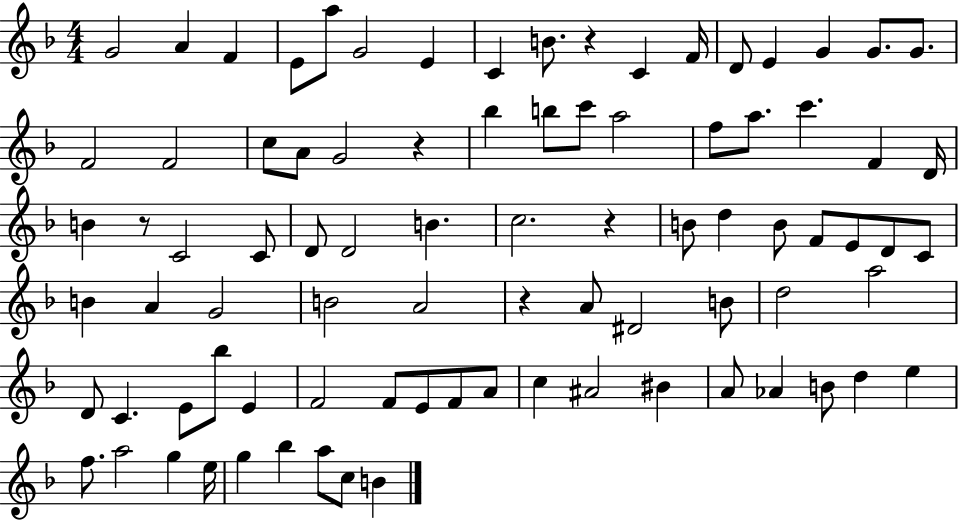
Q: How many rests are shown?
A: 5